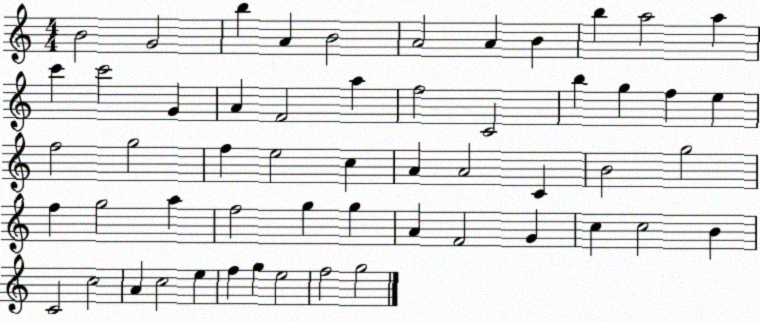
X:1
T:
M:4/4
L:1/8
K:C
B4 G4 | b2 A2 B4 | A4 A2 B2 | b2 a4 a2 |
c'2 c'4 G2 | A2 F4 a2 | f4 C4 | b2 g2 f2 e2 |
f4 g4 | f2 e4 c2 | A2 A4 C2 | B4 g4 |
f2 g4 a2 | f4 g2 g2 | A2 F4 G2 | c2 c4 B2 |
C4 c4 | A2 c4 e2 | f2 g2 e4 | f4 g4 |]